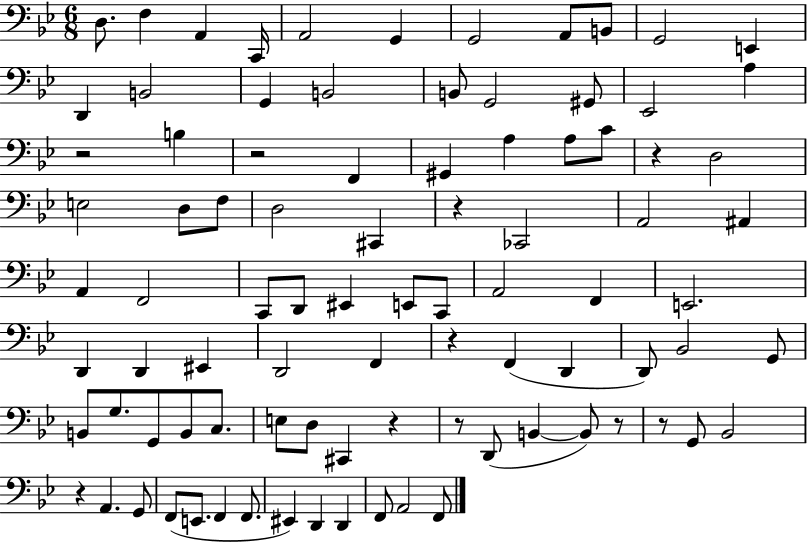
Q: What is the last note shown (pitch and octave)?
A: F2